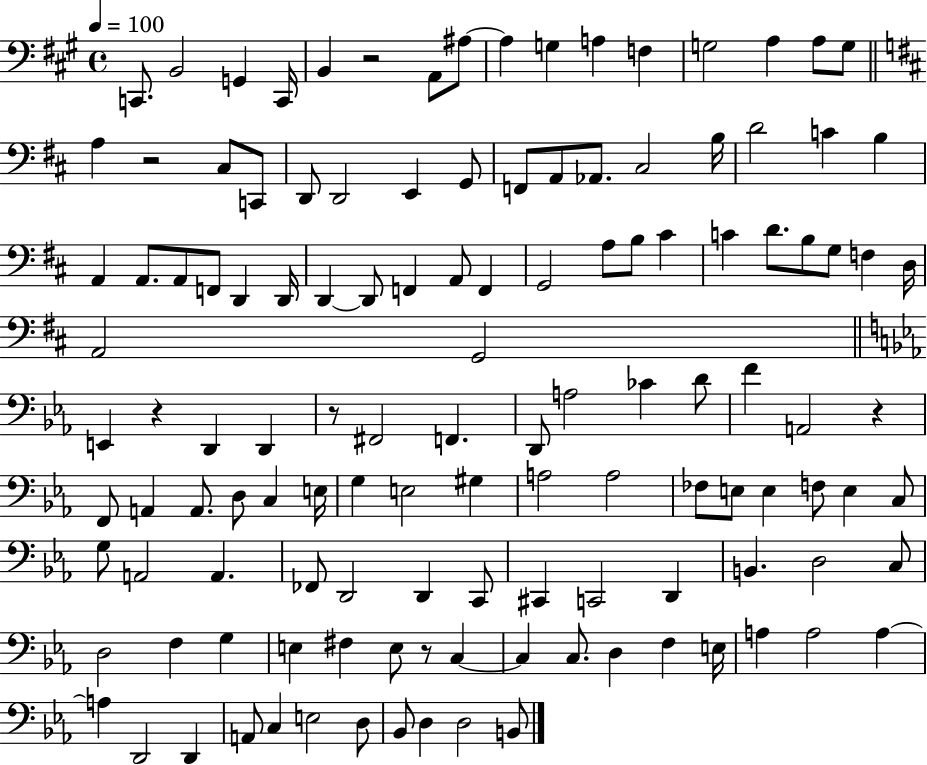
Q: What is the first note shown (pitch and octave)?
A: C2